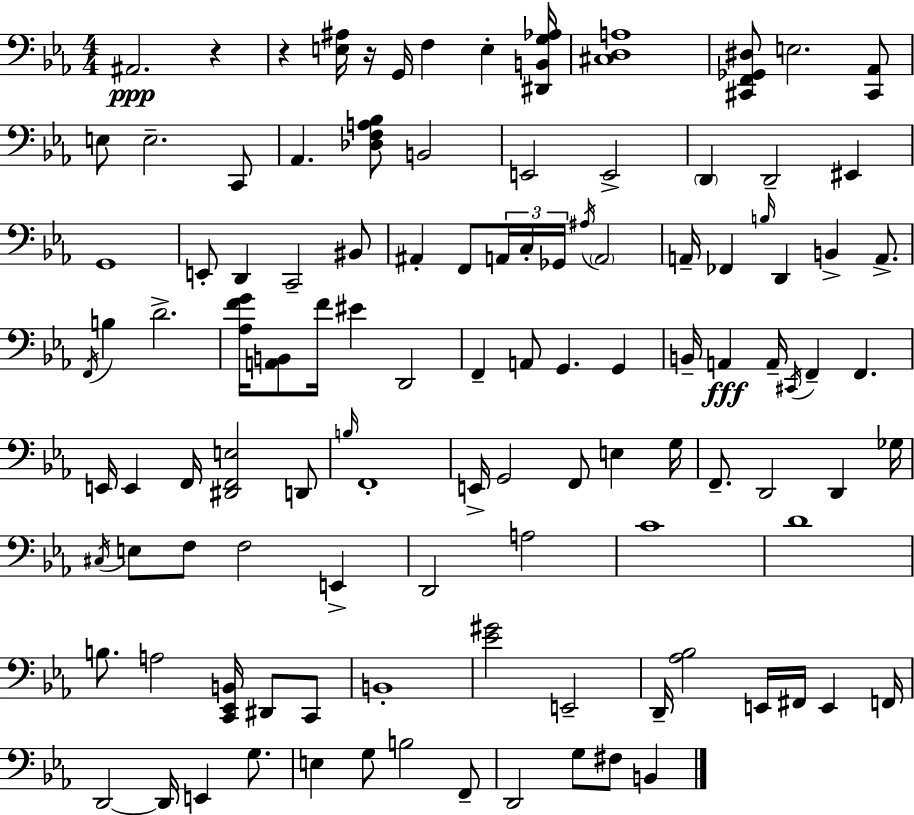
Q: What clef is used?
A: bass